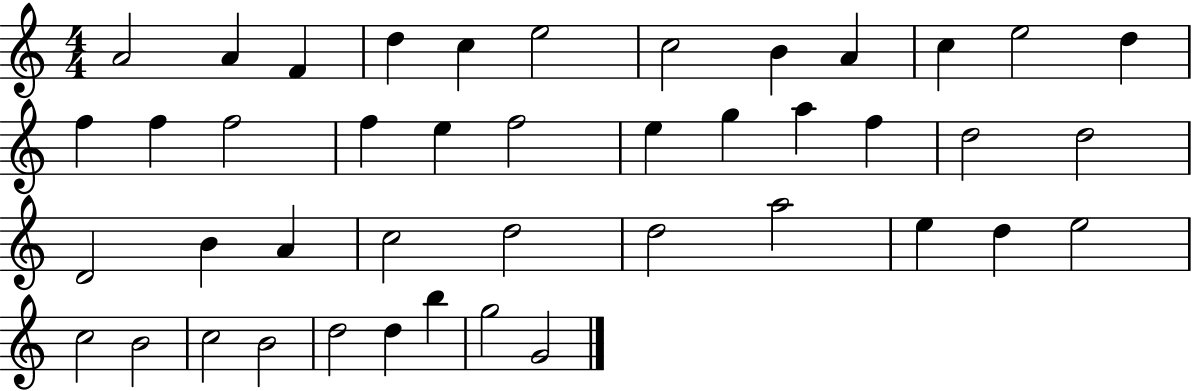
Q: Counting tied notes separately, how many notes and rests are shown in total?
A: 43